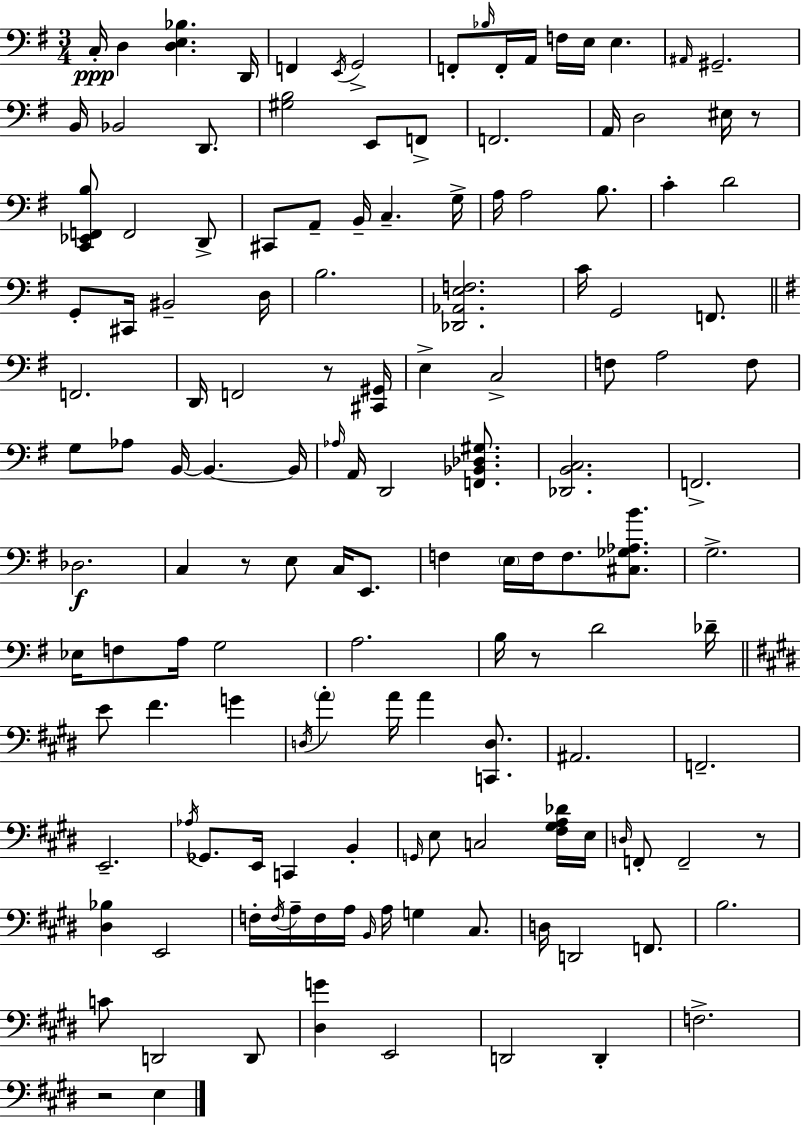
{
  \clef bass
  \numericTimeSignature
  \time 3/4
  \key g \major
  c16-.\ppp d4 <d e bes>4. d,16 | f,4 \acciaccatura { e,16 } g,2-> | f,8-. \grace { bes16 } f,16-. a,16 f16 e16 e4. | \grace { ais,16 } gis,2.-- | \break b,16 bes,2 d,8. | <gis b>2 e,8 f,8-> | f,2. | a,16 d2 eis16 r8 | \break <c, ees, f, b>8 f,2 d,8-> | cis,8 a,8-- b,16-- c4.-- g16-> | a16 a2 b8. | c'4-. d'2 | \break g,8-. cis,16 bis,2-- d16 | b2. | <des, aes, e f>2. | c'16 g,2 f,8. | \break \bar "||" \break \key g \major f,2. | d,16 f,2 r8 <cis, gis,>16 | e4-> c2-> | f8 a2 f8 | \break g8 aes8 b,16~ b,4.~ b,16 | \grace { aes16 } a,16 d,2 <f, bes, des gis>8. | <des, b, c>2. | f,2.-> | \break des2.\f | c4 r8 e8 c16 e,8. | f4 \parenthesize e16 f16 f8. <cis ges aes b'>8. | g2.-> | \break ees16 f8 a16 g2 | a2. | b16 r8 d'2 des'16-- | \bar "||" \break \key e \major e'8 fis'4. g'4 | \acciaccatura { d16 } \parenthesize a'4-. a'16 a'4 <c, d>8. | ais,2. | f,2.-- | \break e,2.-- | \acciaccatura { aes16 } ges,8. e,16 c,4 b,4-. | \grace { g,16 } e8 c2 <fis gis a des'>16 e16 | \grace { d16 } f,8-. f,2-- r8 | \break <dis bes>4 e,2 | f16-. \acciaccatura { f16 } a16-- f16 a16 \grace { b,16 } a16 g4 cis8. | d16 d,2 f,8. | b2. | \break c'8 d,2 d,8 | <dis g'>4 e,2 | d,2 d,4-. | f2.-> | \break r2 e4 | \bar "|."
}